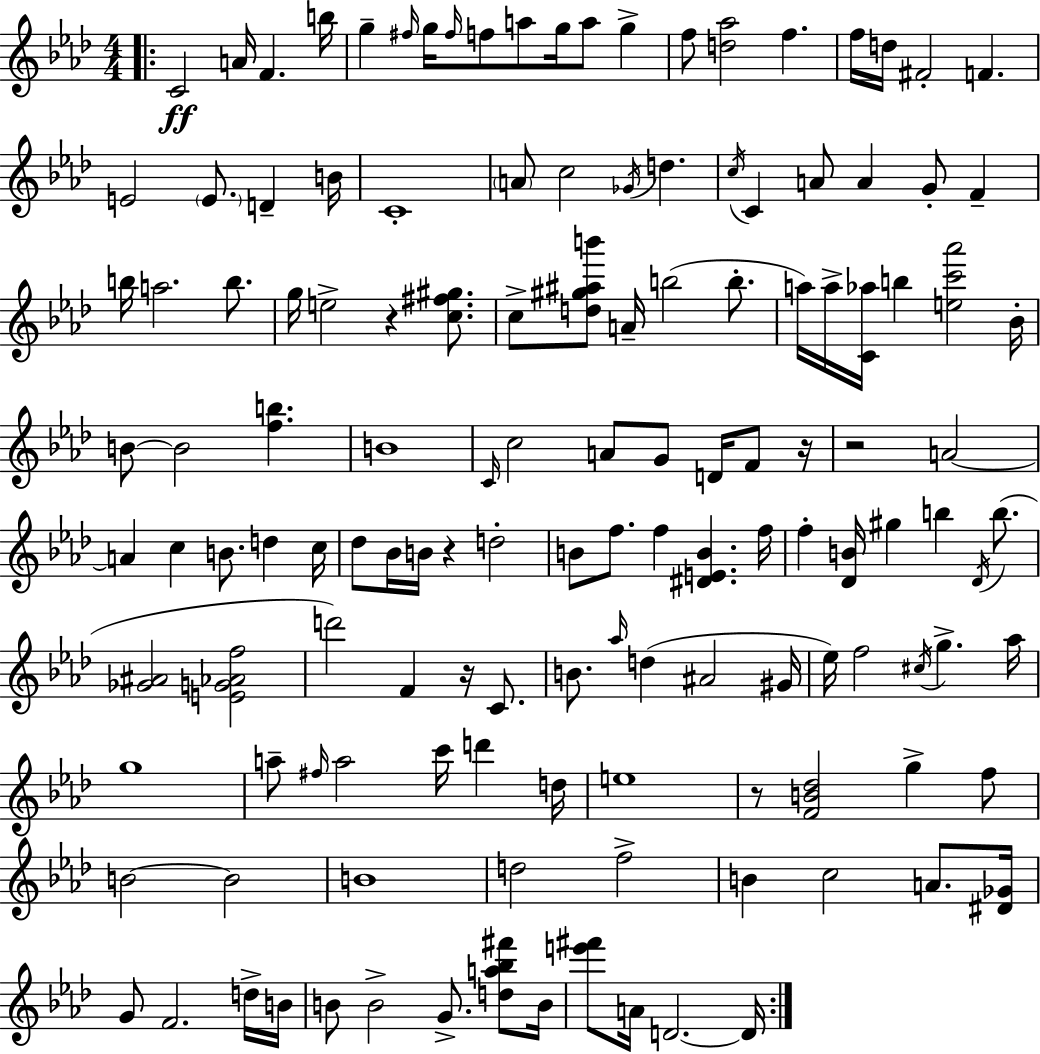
X:1
T:
M:4/4
L:1/8
K:Fm
|: !ff!C4 =A/2 F3 =b/2 | !tenuto!g2 {^f/2} g/2 {^f/2} =f =a g/2 =a !accent!g2 | f [=da]4 f3 | f/2 =d/2 .^F4 =F3 |
=E4 =E3/2 !tenuto!=D2 =B/2 | .C8 | =A c4 {/_G/2} =d3 | {/c/2} C2 =A =A2 .G !tenuto!F2 |
=b/2 =a6 =b3/2 | g/2 !accent!=e4 z2 [c^f^g]3/2 | !accent!c [=d^g^a=b'] !tenuto!=A/2 (=b4 .=b3/2 | =a/2) !accent!=a/2 [C_a]/2 =b2 [=ec'_a']4 ._B/2 |
=B- =B4 [f=b]3 | =B8 | {C/2} c4 =A G =D/2 F z/2 | z4 =A4- |
=A2 c2 =B3/2 =d2 c/2 | d B/2 =B/2 z2 .=d4 | =B f3/2 f2 [^D=E=B]3 f/2 | .f2 [D=B]/2 ^g2 =b2 {/D/2} (=b3/2 |
[_G^A]4 [=E=G_Af]4 | =d'4) F2 z/2 C3/2 | =B3/2 {a/2} (=d2 ^A4 ^G/2 | e/2) f4 {/^c/2} !accent!g3 a/2 |
g8 | !tenuto!=a {^f/2} =a4 c'/2 =d'2 =d/2 | =e8 | z [F=Bd]4 !accent!g2 f |
=B4- =B4 | =B8 | =d4 !accent!f4 | =B2 c4 =A3/2 [^D_G]/2 |
G F6 !accent!=d/2 =B/2 | =B !accent!=B4 !accent!G3/2 [=d=a_b^f'] =B/2 | [=e'^f'] =A/2 =D6- =D/2 :|